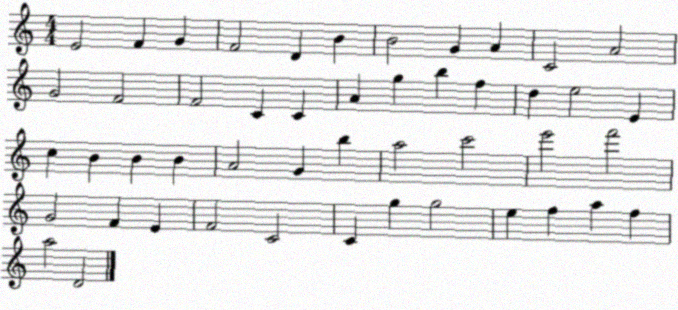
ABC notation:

X:1
T:
M:4/4
L:1/8
K:C
E4 F2 G2 | F4 D2 B2 | B4 G2 A2 | C4 A4 |
G4 F4 | F4 C2 C2 | A2 g2 b2 f2 | d2 e4 E2 |
c2 B2 B2 B2 | A4 G2 b2 | a4 c'4 | e'4 f'4 |
G4 F2 E2 | F4 C4 | C2 g2 g4 | e2 f2 a2 f2 |
a4 D4 |]